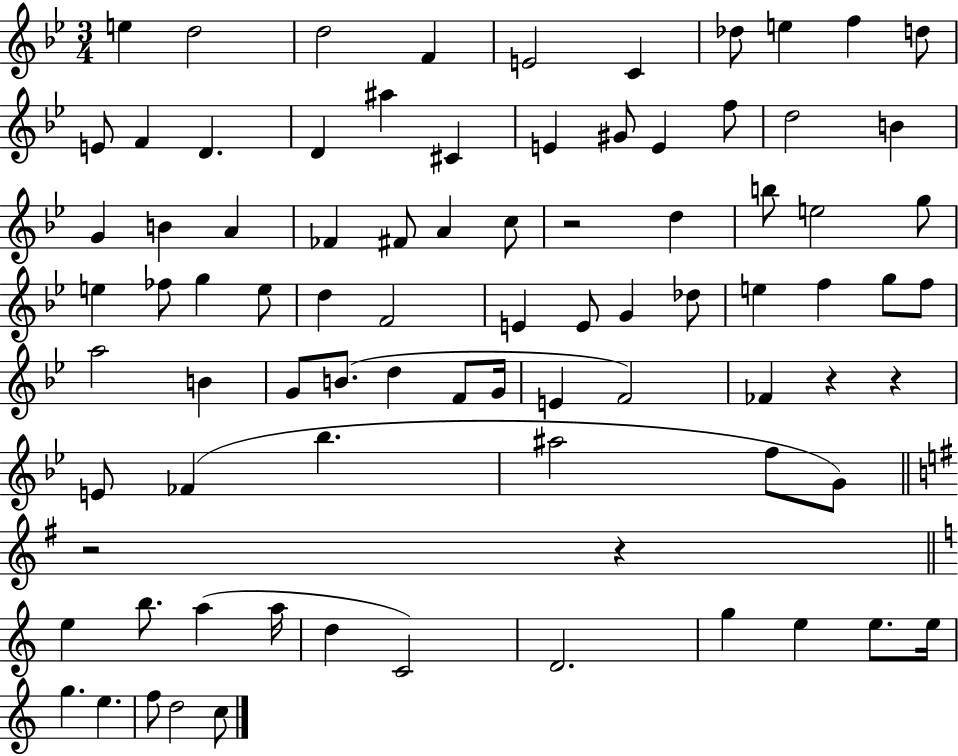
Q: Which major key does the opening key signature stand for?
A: Bb major